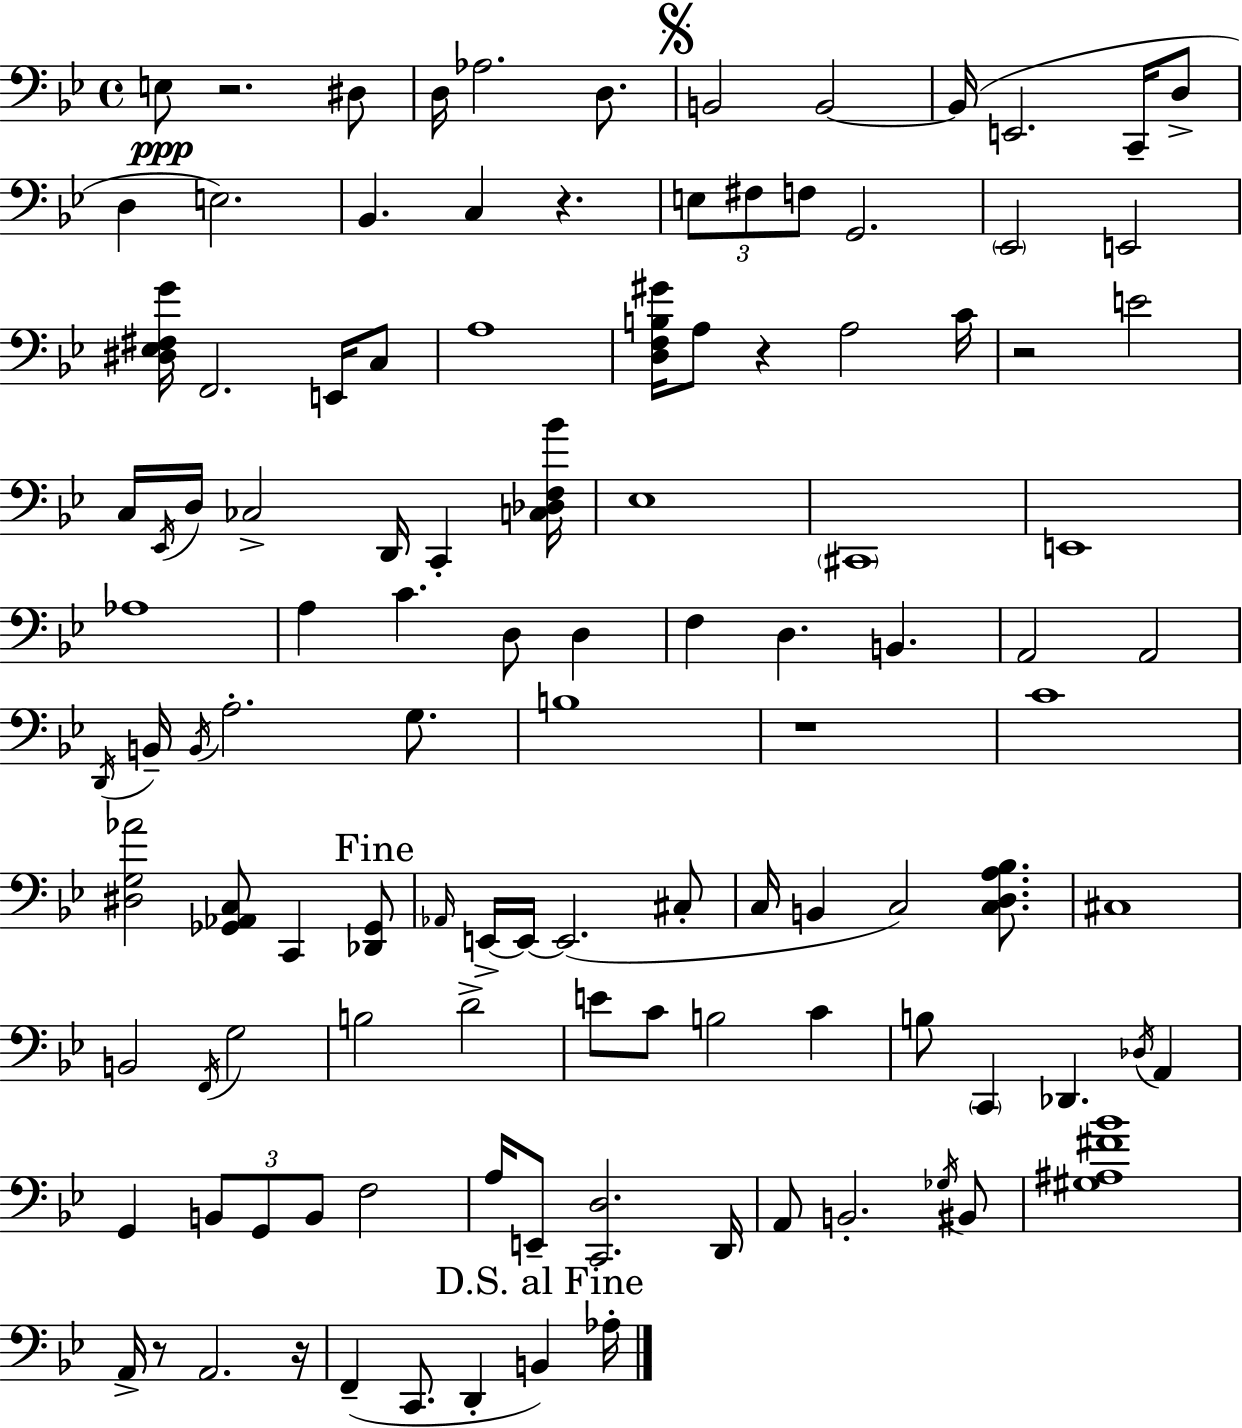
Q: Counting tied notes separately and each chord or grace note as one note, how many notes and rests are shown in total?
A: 114